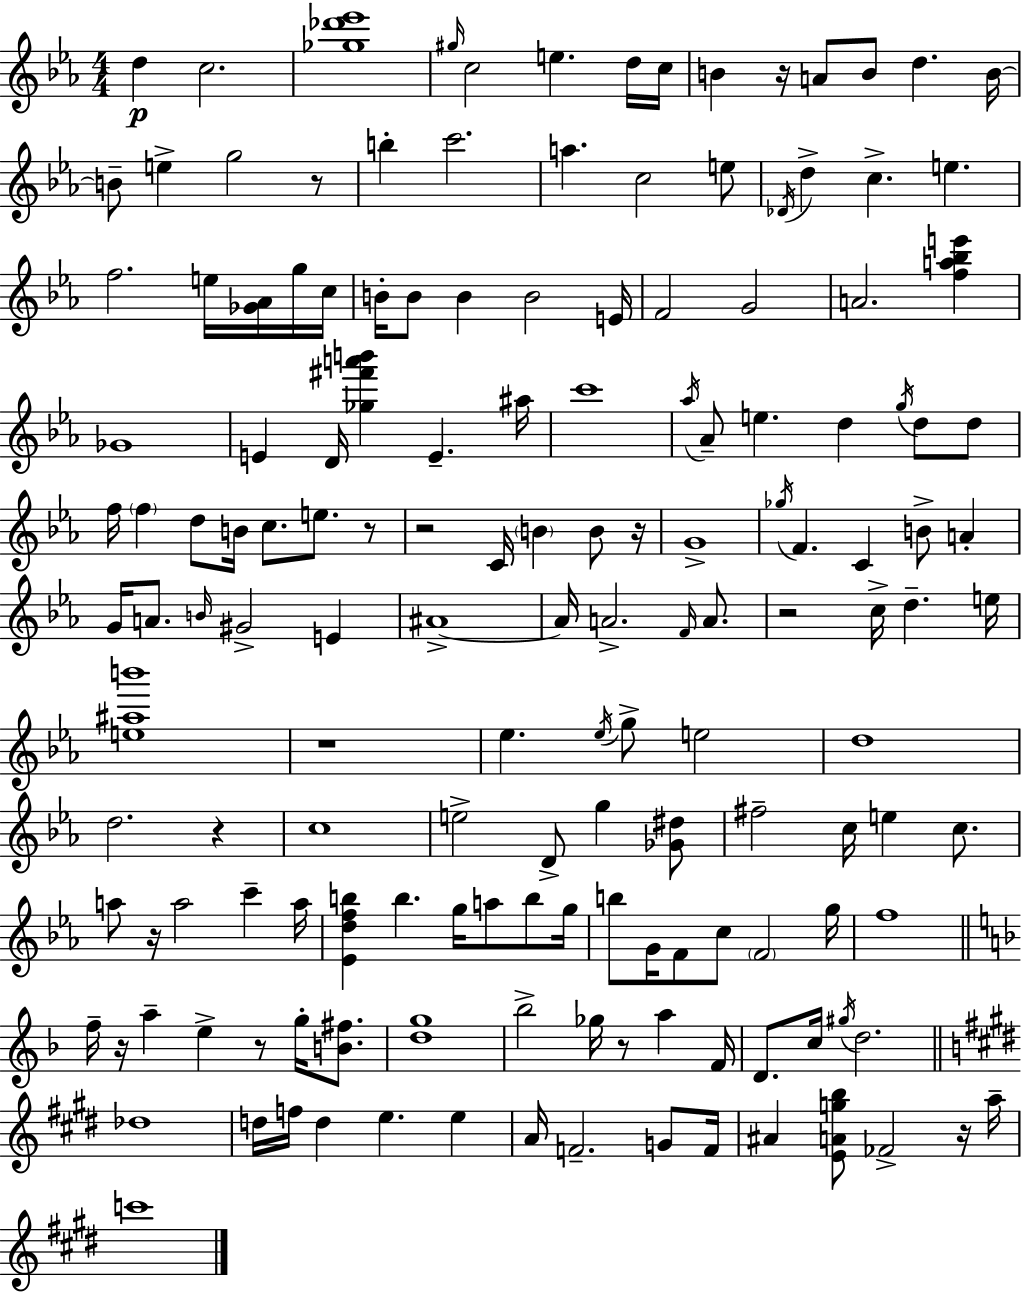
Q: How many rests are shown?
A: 13